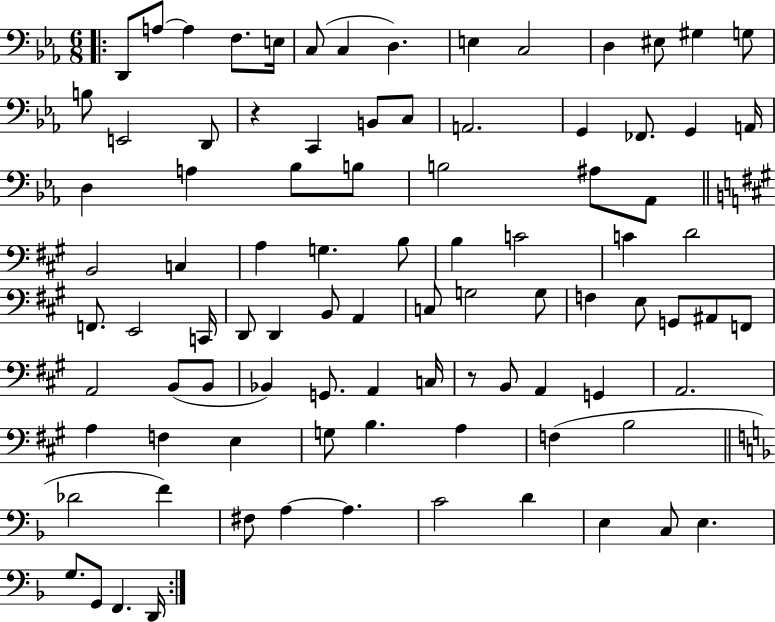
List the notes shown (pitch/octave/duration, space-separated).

D2/e A3/e A3/q F3/e. E3/s C3/e C3/q D3/q. E3/q C3/h D3/q E#3/e G#3/q G3/e B3/e E2/h D2/e R/q C2/q B2/e C3/e A2/h. G2/q Fb2/e. G2/q A2/s D3/q A3/q Bb3/e B3/e B3/h A#3/e Ab2/e B2/h C3/q A3/q G3/q. B3/e B3/q C4/h C4/q D4/h F2/e. E2/h C2/s D2/e D2/q B2/e A2/q C3/e G3/h G3/e F3/q E3/e G2/e A#2/e F2/e A2/h B2/e B2/e Bb2/q G2/e. A2/q C3/s R/e B2/e A2/q G2/q A2/h. A3/q F3/q E3/q G3/e B3/q. A3/q F3/q B3/h Db4/h F4/q F#3/e A3/q A3/q. C4/h D4/q E3/q C3/e E3/q. G3/e. G2/e F2/q. D2/s